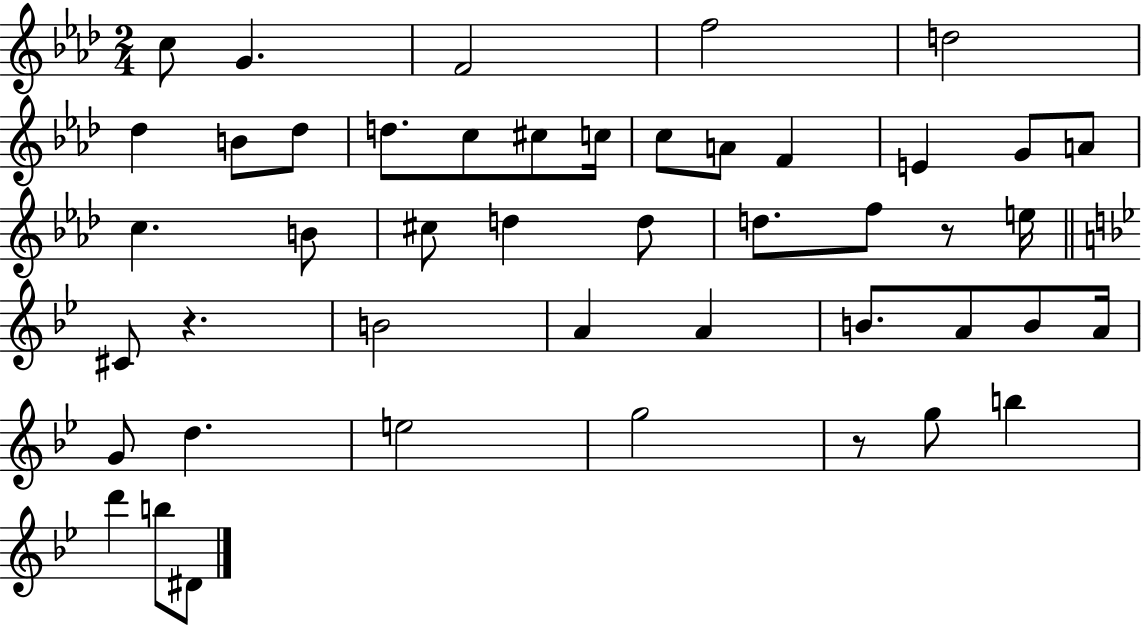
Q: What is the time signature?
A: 2/4